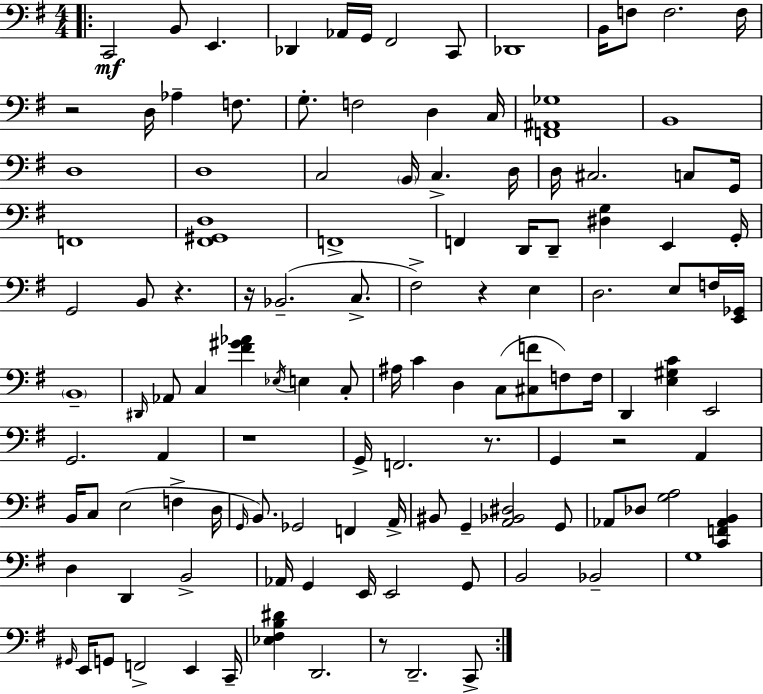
{
  \clef bass
  \numericTimeSignature
  \time 4/4
  \key e \minor
  \repeat volta 2 { \bar ".|:" c,2\mf b,8 e,4. | des,4 aes,16 g,16 fis,2 c,8 | des,1 | b,16 f8 f2. f16 | \break r2 d16 aes4-- f8. | g8.-. f2 d4 c16 | <f, ais, ges>1 | b,1 | \break d1 | d1 | c2 \parenthesize b,16 c4.-> d16 | d16 cis2. c8 g,16 | \break f,1 | <fis, gis, d>1 | f,1-> | f,4 d,16 d,8-- <dis g>4 e,4 g,16-. | \break g,2 b,8 r4. | r16 bes,2.--( c8.-> | fis2->) r4 e4 | d2. e8 f16 <e, ges,>16 | \break \parenthesize b,1-- | \grace { dis,16 } aes,8 c4 <fis' gis' aes'>4 \acciaccatura { ees16 } e4 c8-. | ais16 c'4 d4 c8( <cis f'>8 f8) f16 | d,4 <e gis c'>4 e,2 | \break g,2. a,4 | r1 | g,16-> f,2. r8. | g,4 r2 a,4 | \break b,16 c8 e2( f4-> d16 | \grace { g,16 } b,8.) ges,2 f,4 a,16-> | bis,8 g,4-- <a, bes, dis>2 g,8 | aes,8 des8 <g a>2 <c, f, aes, b,>4 | \break d4 d,4 b,2-> | aes,16 g,4 e,16 e,2 g,8 | b,2 bes,2-- | g1 | \break \grace { gis,16 } e,16 g,8 f,2-> e,4 c,16-- | <ees fis b dis'>4 d,2. | r8 d,2.-- c,8-> | }
}